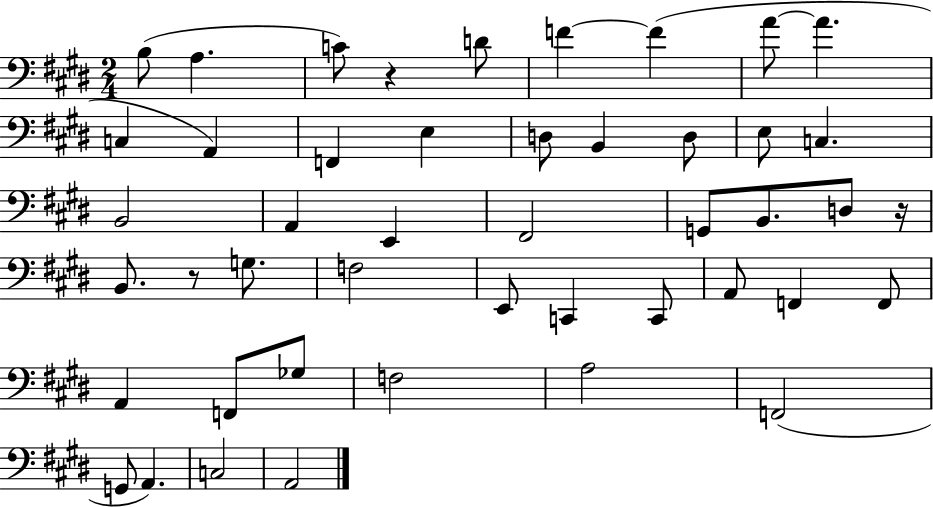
{
  \clef bass
  \numericTimeSignature
  \time 2/4
  \key e \major
  b8( a4. | c'8) r4 d'8 | f'4~ f'4( | a'8~ a'4. | \break c4 a,4) | f,4 e4 | d8 b,4 d8 | e8 c4. | \break b,2 | a,4 e,4 | fis,2 | g,8 b,8. d8 r16 | \break b,8. r8 g8. | f2 | e,8 c,4 c,8 | a,8 f,4 f,8 | \break a,4 f,8 ges8 | f2 | a2 | f,2( | \break g,8 a,4.) | c2 | a,2 | \bar "|."
}